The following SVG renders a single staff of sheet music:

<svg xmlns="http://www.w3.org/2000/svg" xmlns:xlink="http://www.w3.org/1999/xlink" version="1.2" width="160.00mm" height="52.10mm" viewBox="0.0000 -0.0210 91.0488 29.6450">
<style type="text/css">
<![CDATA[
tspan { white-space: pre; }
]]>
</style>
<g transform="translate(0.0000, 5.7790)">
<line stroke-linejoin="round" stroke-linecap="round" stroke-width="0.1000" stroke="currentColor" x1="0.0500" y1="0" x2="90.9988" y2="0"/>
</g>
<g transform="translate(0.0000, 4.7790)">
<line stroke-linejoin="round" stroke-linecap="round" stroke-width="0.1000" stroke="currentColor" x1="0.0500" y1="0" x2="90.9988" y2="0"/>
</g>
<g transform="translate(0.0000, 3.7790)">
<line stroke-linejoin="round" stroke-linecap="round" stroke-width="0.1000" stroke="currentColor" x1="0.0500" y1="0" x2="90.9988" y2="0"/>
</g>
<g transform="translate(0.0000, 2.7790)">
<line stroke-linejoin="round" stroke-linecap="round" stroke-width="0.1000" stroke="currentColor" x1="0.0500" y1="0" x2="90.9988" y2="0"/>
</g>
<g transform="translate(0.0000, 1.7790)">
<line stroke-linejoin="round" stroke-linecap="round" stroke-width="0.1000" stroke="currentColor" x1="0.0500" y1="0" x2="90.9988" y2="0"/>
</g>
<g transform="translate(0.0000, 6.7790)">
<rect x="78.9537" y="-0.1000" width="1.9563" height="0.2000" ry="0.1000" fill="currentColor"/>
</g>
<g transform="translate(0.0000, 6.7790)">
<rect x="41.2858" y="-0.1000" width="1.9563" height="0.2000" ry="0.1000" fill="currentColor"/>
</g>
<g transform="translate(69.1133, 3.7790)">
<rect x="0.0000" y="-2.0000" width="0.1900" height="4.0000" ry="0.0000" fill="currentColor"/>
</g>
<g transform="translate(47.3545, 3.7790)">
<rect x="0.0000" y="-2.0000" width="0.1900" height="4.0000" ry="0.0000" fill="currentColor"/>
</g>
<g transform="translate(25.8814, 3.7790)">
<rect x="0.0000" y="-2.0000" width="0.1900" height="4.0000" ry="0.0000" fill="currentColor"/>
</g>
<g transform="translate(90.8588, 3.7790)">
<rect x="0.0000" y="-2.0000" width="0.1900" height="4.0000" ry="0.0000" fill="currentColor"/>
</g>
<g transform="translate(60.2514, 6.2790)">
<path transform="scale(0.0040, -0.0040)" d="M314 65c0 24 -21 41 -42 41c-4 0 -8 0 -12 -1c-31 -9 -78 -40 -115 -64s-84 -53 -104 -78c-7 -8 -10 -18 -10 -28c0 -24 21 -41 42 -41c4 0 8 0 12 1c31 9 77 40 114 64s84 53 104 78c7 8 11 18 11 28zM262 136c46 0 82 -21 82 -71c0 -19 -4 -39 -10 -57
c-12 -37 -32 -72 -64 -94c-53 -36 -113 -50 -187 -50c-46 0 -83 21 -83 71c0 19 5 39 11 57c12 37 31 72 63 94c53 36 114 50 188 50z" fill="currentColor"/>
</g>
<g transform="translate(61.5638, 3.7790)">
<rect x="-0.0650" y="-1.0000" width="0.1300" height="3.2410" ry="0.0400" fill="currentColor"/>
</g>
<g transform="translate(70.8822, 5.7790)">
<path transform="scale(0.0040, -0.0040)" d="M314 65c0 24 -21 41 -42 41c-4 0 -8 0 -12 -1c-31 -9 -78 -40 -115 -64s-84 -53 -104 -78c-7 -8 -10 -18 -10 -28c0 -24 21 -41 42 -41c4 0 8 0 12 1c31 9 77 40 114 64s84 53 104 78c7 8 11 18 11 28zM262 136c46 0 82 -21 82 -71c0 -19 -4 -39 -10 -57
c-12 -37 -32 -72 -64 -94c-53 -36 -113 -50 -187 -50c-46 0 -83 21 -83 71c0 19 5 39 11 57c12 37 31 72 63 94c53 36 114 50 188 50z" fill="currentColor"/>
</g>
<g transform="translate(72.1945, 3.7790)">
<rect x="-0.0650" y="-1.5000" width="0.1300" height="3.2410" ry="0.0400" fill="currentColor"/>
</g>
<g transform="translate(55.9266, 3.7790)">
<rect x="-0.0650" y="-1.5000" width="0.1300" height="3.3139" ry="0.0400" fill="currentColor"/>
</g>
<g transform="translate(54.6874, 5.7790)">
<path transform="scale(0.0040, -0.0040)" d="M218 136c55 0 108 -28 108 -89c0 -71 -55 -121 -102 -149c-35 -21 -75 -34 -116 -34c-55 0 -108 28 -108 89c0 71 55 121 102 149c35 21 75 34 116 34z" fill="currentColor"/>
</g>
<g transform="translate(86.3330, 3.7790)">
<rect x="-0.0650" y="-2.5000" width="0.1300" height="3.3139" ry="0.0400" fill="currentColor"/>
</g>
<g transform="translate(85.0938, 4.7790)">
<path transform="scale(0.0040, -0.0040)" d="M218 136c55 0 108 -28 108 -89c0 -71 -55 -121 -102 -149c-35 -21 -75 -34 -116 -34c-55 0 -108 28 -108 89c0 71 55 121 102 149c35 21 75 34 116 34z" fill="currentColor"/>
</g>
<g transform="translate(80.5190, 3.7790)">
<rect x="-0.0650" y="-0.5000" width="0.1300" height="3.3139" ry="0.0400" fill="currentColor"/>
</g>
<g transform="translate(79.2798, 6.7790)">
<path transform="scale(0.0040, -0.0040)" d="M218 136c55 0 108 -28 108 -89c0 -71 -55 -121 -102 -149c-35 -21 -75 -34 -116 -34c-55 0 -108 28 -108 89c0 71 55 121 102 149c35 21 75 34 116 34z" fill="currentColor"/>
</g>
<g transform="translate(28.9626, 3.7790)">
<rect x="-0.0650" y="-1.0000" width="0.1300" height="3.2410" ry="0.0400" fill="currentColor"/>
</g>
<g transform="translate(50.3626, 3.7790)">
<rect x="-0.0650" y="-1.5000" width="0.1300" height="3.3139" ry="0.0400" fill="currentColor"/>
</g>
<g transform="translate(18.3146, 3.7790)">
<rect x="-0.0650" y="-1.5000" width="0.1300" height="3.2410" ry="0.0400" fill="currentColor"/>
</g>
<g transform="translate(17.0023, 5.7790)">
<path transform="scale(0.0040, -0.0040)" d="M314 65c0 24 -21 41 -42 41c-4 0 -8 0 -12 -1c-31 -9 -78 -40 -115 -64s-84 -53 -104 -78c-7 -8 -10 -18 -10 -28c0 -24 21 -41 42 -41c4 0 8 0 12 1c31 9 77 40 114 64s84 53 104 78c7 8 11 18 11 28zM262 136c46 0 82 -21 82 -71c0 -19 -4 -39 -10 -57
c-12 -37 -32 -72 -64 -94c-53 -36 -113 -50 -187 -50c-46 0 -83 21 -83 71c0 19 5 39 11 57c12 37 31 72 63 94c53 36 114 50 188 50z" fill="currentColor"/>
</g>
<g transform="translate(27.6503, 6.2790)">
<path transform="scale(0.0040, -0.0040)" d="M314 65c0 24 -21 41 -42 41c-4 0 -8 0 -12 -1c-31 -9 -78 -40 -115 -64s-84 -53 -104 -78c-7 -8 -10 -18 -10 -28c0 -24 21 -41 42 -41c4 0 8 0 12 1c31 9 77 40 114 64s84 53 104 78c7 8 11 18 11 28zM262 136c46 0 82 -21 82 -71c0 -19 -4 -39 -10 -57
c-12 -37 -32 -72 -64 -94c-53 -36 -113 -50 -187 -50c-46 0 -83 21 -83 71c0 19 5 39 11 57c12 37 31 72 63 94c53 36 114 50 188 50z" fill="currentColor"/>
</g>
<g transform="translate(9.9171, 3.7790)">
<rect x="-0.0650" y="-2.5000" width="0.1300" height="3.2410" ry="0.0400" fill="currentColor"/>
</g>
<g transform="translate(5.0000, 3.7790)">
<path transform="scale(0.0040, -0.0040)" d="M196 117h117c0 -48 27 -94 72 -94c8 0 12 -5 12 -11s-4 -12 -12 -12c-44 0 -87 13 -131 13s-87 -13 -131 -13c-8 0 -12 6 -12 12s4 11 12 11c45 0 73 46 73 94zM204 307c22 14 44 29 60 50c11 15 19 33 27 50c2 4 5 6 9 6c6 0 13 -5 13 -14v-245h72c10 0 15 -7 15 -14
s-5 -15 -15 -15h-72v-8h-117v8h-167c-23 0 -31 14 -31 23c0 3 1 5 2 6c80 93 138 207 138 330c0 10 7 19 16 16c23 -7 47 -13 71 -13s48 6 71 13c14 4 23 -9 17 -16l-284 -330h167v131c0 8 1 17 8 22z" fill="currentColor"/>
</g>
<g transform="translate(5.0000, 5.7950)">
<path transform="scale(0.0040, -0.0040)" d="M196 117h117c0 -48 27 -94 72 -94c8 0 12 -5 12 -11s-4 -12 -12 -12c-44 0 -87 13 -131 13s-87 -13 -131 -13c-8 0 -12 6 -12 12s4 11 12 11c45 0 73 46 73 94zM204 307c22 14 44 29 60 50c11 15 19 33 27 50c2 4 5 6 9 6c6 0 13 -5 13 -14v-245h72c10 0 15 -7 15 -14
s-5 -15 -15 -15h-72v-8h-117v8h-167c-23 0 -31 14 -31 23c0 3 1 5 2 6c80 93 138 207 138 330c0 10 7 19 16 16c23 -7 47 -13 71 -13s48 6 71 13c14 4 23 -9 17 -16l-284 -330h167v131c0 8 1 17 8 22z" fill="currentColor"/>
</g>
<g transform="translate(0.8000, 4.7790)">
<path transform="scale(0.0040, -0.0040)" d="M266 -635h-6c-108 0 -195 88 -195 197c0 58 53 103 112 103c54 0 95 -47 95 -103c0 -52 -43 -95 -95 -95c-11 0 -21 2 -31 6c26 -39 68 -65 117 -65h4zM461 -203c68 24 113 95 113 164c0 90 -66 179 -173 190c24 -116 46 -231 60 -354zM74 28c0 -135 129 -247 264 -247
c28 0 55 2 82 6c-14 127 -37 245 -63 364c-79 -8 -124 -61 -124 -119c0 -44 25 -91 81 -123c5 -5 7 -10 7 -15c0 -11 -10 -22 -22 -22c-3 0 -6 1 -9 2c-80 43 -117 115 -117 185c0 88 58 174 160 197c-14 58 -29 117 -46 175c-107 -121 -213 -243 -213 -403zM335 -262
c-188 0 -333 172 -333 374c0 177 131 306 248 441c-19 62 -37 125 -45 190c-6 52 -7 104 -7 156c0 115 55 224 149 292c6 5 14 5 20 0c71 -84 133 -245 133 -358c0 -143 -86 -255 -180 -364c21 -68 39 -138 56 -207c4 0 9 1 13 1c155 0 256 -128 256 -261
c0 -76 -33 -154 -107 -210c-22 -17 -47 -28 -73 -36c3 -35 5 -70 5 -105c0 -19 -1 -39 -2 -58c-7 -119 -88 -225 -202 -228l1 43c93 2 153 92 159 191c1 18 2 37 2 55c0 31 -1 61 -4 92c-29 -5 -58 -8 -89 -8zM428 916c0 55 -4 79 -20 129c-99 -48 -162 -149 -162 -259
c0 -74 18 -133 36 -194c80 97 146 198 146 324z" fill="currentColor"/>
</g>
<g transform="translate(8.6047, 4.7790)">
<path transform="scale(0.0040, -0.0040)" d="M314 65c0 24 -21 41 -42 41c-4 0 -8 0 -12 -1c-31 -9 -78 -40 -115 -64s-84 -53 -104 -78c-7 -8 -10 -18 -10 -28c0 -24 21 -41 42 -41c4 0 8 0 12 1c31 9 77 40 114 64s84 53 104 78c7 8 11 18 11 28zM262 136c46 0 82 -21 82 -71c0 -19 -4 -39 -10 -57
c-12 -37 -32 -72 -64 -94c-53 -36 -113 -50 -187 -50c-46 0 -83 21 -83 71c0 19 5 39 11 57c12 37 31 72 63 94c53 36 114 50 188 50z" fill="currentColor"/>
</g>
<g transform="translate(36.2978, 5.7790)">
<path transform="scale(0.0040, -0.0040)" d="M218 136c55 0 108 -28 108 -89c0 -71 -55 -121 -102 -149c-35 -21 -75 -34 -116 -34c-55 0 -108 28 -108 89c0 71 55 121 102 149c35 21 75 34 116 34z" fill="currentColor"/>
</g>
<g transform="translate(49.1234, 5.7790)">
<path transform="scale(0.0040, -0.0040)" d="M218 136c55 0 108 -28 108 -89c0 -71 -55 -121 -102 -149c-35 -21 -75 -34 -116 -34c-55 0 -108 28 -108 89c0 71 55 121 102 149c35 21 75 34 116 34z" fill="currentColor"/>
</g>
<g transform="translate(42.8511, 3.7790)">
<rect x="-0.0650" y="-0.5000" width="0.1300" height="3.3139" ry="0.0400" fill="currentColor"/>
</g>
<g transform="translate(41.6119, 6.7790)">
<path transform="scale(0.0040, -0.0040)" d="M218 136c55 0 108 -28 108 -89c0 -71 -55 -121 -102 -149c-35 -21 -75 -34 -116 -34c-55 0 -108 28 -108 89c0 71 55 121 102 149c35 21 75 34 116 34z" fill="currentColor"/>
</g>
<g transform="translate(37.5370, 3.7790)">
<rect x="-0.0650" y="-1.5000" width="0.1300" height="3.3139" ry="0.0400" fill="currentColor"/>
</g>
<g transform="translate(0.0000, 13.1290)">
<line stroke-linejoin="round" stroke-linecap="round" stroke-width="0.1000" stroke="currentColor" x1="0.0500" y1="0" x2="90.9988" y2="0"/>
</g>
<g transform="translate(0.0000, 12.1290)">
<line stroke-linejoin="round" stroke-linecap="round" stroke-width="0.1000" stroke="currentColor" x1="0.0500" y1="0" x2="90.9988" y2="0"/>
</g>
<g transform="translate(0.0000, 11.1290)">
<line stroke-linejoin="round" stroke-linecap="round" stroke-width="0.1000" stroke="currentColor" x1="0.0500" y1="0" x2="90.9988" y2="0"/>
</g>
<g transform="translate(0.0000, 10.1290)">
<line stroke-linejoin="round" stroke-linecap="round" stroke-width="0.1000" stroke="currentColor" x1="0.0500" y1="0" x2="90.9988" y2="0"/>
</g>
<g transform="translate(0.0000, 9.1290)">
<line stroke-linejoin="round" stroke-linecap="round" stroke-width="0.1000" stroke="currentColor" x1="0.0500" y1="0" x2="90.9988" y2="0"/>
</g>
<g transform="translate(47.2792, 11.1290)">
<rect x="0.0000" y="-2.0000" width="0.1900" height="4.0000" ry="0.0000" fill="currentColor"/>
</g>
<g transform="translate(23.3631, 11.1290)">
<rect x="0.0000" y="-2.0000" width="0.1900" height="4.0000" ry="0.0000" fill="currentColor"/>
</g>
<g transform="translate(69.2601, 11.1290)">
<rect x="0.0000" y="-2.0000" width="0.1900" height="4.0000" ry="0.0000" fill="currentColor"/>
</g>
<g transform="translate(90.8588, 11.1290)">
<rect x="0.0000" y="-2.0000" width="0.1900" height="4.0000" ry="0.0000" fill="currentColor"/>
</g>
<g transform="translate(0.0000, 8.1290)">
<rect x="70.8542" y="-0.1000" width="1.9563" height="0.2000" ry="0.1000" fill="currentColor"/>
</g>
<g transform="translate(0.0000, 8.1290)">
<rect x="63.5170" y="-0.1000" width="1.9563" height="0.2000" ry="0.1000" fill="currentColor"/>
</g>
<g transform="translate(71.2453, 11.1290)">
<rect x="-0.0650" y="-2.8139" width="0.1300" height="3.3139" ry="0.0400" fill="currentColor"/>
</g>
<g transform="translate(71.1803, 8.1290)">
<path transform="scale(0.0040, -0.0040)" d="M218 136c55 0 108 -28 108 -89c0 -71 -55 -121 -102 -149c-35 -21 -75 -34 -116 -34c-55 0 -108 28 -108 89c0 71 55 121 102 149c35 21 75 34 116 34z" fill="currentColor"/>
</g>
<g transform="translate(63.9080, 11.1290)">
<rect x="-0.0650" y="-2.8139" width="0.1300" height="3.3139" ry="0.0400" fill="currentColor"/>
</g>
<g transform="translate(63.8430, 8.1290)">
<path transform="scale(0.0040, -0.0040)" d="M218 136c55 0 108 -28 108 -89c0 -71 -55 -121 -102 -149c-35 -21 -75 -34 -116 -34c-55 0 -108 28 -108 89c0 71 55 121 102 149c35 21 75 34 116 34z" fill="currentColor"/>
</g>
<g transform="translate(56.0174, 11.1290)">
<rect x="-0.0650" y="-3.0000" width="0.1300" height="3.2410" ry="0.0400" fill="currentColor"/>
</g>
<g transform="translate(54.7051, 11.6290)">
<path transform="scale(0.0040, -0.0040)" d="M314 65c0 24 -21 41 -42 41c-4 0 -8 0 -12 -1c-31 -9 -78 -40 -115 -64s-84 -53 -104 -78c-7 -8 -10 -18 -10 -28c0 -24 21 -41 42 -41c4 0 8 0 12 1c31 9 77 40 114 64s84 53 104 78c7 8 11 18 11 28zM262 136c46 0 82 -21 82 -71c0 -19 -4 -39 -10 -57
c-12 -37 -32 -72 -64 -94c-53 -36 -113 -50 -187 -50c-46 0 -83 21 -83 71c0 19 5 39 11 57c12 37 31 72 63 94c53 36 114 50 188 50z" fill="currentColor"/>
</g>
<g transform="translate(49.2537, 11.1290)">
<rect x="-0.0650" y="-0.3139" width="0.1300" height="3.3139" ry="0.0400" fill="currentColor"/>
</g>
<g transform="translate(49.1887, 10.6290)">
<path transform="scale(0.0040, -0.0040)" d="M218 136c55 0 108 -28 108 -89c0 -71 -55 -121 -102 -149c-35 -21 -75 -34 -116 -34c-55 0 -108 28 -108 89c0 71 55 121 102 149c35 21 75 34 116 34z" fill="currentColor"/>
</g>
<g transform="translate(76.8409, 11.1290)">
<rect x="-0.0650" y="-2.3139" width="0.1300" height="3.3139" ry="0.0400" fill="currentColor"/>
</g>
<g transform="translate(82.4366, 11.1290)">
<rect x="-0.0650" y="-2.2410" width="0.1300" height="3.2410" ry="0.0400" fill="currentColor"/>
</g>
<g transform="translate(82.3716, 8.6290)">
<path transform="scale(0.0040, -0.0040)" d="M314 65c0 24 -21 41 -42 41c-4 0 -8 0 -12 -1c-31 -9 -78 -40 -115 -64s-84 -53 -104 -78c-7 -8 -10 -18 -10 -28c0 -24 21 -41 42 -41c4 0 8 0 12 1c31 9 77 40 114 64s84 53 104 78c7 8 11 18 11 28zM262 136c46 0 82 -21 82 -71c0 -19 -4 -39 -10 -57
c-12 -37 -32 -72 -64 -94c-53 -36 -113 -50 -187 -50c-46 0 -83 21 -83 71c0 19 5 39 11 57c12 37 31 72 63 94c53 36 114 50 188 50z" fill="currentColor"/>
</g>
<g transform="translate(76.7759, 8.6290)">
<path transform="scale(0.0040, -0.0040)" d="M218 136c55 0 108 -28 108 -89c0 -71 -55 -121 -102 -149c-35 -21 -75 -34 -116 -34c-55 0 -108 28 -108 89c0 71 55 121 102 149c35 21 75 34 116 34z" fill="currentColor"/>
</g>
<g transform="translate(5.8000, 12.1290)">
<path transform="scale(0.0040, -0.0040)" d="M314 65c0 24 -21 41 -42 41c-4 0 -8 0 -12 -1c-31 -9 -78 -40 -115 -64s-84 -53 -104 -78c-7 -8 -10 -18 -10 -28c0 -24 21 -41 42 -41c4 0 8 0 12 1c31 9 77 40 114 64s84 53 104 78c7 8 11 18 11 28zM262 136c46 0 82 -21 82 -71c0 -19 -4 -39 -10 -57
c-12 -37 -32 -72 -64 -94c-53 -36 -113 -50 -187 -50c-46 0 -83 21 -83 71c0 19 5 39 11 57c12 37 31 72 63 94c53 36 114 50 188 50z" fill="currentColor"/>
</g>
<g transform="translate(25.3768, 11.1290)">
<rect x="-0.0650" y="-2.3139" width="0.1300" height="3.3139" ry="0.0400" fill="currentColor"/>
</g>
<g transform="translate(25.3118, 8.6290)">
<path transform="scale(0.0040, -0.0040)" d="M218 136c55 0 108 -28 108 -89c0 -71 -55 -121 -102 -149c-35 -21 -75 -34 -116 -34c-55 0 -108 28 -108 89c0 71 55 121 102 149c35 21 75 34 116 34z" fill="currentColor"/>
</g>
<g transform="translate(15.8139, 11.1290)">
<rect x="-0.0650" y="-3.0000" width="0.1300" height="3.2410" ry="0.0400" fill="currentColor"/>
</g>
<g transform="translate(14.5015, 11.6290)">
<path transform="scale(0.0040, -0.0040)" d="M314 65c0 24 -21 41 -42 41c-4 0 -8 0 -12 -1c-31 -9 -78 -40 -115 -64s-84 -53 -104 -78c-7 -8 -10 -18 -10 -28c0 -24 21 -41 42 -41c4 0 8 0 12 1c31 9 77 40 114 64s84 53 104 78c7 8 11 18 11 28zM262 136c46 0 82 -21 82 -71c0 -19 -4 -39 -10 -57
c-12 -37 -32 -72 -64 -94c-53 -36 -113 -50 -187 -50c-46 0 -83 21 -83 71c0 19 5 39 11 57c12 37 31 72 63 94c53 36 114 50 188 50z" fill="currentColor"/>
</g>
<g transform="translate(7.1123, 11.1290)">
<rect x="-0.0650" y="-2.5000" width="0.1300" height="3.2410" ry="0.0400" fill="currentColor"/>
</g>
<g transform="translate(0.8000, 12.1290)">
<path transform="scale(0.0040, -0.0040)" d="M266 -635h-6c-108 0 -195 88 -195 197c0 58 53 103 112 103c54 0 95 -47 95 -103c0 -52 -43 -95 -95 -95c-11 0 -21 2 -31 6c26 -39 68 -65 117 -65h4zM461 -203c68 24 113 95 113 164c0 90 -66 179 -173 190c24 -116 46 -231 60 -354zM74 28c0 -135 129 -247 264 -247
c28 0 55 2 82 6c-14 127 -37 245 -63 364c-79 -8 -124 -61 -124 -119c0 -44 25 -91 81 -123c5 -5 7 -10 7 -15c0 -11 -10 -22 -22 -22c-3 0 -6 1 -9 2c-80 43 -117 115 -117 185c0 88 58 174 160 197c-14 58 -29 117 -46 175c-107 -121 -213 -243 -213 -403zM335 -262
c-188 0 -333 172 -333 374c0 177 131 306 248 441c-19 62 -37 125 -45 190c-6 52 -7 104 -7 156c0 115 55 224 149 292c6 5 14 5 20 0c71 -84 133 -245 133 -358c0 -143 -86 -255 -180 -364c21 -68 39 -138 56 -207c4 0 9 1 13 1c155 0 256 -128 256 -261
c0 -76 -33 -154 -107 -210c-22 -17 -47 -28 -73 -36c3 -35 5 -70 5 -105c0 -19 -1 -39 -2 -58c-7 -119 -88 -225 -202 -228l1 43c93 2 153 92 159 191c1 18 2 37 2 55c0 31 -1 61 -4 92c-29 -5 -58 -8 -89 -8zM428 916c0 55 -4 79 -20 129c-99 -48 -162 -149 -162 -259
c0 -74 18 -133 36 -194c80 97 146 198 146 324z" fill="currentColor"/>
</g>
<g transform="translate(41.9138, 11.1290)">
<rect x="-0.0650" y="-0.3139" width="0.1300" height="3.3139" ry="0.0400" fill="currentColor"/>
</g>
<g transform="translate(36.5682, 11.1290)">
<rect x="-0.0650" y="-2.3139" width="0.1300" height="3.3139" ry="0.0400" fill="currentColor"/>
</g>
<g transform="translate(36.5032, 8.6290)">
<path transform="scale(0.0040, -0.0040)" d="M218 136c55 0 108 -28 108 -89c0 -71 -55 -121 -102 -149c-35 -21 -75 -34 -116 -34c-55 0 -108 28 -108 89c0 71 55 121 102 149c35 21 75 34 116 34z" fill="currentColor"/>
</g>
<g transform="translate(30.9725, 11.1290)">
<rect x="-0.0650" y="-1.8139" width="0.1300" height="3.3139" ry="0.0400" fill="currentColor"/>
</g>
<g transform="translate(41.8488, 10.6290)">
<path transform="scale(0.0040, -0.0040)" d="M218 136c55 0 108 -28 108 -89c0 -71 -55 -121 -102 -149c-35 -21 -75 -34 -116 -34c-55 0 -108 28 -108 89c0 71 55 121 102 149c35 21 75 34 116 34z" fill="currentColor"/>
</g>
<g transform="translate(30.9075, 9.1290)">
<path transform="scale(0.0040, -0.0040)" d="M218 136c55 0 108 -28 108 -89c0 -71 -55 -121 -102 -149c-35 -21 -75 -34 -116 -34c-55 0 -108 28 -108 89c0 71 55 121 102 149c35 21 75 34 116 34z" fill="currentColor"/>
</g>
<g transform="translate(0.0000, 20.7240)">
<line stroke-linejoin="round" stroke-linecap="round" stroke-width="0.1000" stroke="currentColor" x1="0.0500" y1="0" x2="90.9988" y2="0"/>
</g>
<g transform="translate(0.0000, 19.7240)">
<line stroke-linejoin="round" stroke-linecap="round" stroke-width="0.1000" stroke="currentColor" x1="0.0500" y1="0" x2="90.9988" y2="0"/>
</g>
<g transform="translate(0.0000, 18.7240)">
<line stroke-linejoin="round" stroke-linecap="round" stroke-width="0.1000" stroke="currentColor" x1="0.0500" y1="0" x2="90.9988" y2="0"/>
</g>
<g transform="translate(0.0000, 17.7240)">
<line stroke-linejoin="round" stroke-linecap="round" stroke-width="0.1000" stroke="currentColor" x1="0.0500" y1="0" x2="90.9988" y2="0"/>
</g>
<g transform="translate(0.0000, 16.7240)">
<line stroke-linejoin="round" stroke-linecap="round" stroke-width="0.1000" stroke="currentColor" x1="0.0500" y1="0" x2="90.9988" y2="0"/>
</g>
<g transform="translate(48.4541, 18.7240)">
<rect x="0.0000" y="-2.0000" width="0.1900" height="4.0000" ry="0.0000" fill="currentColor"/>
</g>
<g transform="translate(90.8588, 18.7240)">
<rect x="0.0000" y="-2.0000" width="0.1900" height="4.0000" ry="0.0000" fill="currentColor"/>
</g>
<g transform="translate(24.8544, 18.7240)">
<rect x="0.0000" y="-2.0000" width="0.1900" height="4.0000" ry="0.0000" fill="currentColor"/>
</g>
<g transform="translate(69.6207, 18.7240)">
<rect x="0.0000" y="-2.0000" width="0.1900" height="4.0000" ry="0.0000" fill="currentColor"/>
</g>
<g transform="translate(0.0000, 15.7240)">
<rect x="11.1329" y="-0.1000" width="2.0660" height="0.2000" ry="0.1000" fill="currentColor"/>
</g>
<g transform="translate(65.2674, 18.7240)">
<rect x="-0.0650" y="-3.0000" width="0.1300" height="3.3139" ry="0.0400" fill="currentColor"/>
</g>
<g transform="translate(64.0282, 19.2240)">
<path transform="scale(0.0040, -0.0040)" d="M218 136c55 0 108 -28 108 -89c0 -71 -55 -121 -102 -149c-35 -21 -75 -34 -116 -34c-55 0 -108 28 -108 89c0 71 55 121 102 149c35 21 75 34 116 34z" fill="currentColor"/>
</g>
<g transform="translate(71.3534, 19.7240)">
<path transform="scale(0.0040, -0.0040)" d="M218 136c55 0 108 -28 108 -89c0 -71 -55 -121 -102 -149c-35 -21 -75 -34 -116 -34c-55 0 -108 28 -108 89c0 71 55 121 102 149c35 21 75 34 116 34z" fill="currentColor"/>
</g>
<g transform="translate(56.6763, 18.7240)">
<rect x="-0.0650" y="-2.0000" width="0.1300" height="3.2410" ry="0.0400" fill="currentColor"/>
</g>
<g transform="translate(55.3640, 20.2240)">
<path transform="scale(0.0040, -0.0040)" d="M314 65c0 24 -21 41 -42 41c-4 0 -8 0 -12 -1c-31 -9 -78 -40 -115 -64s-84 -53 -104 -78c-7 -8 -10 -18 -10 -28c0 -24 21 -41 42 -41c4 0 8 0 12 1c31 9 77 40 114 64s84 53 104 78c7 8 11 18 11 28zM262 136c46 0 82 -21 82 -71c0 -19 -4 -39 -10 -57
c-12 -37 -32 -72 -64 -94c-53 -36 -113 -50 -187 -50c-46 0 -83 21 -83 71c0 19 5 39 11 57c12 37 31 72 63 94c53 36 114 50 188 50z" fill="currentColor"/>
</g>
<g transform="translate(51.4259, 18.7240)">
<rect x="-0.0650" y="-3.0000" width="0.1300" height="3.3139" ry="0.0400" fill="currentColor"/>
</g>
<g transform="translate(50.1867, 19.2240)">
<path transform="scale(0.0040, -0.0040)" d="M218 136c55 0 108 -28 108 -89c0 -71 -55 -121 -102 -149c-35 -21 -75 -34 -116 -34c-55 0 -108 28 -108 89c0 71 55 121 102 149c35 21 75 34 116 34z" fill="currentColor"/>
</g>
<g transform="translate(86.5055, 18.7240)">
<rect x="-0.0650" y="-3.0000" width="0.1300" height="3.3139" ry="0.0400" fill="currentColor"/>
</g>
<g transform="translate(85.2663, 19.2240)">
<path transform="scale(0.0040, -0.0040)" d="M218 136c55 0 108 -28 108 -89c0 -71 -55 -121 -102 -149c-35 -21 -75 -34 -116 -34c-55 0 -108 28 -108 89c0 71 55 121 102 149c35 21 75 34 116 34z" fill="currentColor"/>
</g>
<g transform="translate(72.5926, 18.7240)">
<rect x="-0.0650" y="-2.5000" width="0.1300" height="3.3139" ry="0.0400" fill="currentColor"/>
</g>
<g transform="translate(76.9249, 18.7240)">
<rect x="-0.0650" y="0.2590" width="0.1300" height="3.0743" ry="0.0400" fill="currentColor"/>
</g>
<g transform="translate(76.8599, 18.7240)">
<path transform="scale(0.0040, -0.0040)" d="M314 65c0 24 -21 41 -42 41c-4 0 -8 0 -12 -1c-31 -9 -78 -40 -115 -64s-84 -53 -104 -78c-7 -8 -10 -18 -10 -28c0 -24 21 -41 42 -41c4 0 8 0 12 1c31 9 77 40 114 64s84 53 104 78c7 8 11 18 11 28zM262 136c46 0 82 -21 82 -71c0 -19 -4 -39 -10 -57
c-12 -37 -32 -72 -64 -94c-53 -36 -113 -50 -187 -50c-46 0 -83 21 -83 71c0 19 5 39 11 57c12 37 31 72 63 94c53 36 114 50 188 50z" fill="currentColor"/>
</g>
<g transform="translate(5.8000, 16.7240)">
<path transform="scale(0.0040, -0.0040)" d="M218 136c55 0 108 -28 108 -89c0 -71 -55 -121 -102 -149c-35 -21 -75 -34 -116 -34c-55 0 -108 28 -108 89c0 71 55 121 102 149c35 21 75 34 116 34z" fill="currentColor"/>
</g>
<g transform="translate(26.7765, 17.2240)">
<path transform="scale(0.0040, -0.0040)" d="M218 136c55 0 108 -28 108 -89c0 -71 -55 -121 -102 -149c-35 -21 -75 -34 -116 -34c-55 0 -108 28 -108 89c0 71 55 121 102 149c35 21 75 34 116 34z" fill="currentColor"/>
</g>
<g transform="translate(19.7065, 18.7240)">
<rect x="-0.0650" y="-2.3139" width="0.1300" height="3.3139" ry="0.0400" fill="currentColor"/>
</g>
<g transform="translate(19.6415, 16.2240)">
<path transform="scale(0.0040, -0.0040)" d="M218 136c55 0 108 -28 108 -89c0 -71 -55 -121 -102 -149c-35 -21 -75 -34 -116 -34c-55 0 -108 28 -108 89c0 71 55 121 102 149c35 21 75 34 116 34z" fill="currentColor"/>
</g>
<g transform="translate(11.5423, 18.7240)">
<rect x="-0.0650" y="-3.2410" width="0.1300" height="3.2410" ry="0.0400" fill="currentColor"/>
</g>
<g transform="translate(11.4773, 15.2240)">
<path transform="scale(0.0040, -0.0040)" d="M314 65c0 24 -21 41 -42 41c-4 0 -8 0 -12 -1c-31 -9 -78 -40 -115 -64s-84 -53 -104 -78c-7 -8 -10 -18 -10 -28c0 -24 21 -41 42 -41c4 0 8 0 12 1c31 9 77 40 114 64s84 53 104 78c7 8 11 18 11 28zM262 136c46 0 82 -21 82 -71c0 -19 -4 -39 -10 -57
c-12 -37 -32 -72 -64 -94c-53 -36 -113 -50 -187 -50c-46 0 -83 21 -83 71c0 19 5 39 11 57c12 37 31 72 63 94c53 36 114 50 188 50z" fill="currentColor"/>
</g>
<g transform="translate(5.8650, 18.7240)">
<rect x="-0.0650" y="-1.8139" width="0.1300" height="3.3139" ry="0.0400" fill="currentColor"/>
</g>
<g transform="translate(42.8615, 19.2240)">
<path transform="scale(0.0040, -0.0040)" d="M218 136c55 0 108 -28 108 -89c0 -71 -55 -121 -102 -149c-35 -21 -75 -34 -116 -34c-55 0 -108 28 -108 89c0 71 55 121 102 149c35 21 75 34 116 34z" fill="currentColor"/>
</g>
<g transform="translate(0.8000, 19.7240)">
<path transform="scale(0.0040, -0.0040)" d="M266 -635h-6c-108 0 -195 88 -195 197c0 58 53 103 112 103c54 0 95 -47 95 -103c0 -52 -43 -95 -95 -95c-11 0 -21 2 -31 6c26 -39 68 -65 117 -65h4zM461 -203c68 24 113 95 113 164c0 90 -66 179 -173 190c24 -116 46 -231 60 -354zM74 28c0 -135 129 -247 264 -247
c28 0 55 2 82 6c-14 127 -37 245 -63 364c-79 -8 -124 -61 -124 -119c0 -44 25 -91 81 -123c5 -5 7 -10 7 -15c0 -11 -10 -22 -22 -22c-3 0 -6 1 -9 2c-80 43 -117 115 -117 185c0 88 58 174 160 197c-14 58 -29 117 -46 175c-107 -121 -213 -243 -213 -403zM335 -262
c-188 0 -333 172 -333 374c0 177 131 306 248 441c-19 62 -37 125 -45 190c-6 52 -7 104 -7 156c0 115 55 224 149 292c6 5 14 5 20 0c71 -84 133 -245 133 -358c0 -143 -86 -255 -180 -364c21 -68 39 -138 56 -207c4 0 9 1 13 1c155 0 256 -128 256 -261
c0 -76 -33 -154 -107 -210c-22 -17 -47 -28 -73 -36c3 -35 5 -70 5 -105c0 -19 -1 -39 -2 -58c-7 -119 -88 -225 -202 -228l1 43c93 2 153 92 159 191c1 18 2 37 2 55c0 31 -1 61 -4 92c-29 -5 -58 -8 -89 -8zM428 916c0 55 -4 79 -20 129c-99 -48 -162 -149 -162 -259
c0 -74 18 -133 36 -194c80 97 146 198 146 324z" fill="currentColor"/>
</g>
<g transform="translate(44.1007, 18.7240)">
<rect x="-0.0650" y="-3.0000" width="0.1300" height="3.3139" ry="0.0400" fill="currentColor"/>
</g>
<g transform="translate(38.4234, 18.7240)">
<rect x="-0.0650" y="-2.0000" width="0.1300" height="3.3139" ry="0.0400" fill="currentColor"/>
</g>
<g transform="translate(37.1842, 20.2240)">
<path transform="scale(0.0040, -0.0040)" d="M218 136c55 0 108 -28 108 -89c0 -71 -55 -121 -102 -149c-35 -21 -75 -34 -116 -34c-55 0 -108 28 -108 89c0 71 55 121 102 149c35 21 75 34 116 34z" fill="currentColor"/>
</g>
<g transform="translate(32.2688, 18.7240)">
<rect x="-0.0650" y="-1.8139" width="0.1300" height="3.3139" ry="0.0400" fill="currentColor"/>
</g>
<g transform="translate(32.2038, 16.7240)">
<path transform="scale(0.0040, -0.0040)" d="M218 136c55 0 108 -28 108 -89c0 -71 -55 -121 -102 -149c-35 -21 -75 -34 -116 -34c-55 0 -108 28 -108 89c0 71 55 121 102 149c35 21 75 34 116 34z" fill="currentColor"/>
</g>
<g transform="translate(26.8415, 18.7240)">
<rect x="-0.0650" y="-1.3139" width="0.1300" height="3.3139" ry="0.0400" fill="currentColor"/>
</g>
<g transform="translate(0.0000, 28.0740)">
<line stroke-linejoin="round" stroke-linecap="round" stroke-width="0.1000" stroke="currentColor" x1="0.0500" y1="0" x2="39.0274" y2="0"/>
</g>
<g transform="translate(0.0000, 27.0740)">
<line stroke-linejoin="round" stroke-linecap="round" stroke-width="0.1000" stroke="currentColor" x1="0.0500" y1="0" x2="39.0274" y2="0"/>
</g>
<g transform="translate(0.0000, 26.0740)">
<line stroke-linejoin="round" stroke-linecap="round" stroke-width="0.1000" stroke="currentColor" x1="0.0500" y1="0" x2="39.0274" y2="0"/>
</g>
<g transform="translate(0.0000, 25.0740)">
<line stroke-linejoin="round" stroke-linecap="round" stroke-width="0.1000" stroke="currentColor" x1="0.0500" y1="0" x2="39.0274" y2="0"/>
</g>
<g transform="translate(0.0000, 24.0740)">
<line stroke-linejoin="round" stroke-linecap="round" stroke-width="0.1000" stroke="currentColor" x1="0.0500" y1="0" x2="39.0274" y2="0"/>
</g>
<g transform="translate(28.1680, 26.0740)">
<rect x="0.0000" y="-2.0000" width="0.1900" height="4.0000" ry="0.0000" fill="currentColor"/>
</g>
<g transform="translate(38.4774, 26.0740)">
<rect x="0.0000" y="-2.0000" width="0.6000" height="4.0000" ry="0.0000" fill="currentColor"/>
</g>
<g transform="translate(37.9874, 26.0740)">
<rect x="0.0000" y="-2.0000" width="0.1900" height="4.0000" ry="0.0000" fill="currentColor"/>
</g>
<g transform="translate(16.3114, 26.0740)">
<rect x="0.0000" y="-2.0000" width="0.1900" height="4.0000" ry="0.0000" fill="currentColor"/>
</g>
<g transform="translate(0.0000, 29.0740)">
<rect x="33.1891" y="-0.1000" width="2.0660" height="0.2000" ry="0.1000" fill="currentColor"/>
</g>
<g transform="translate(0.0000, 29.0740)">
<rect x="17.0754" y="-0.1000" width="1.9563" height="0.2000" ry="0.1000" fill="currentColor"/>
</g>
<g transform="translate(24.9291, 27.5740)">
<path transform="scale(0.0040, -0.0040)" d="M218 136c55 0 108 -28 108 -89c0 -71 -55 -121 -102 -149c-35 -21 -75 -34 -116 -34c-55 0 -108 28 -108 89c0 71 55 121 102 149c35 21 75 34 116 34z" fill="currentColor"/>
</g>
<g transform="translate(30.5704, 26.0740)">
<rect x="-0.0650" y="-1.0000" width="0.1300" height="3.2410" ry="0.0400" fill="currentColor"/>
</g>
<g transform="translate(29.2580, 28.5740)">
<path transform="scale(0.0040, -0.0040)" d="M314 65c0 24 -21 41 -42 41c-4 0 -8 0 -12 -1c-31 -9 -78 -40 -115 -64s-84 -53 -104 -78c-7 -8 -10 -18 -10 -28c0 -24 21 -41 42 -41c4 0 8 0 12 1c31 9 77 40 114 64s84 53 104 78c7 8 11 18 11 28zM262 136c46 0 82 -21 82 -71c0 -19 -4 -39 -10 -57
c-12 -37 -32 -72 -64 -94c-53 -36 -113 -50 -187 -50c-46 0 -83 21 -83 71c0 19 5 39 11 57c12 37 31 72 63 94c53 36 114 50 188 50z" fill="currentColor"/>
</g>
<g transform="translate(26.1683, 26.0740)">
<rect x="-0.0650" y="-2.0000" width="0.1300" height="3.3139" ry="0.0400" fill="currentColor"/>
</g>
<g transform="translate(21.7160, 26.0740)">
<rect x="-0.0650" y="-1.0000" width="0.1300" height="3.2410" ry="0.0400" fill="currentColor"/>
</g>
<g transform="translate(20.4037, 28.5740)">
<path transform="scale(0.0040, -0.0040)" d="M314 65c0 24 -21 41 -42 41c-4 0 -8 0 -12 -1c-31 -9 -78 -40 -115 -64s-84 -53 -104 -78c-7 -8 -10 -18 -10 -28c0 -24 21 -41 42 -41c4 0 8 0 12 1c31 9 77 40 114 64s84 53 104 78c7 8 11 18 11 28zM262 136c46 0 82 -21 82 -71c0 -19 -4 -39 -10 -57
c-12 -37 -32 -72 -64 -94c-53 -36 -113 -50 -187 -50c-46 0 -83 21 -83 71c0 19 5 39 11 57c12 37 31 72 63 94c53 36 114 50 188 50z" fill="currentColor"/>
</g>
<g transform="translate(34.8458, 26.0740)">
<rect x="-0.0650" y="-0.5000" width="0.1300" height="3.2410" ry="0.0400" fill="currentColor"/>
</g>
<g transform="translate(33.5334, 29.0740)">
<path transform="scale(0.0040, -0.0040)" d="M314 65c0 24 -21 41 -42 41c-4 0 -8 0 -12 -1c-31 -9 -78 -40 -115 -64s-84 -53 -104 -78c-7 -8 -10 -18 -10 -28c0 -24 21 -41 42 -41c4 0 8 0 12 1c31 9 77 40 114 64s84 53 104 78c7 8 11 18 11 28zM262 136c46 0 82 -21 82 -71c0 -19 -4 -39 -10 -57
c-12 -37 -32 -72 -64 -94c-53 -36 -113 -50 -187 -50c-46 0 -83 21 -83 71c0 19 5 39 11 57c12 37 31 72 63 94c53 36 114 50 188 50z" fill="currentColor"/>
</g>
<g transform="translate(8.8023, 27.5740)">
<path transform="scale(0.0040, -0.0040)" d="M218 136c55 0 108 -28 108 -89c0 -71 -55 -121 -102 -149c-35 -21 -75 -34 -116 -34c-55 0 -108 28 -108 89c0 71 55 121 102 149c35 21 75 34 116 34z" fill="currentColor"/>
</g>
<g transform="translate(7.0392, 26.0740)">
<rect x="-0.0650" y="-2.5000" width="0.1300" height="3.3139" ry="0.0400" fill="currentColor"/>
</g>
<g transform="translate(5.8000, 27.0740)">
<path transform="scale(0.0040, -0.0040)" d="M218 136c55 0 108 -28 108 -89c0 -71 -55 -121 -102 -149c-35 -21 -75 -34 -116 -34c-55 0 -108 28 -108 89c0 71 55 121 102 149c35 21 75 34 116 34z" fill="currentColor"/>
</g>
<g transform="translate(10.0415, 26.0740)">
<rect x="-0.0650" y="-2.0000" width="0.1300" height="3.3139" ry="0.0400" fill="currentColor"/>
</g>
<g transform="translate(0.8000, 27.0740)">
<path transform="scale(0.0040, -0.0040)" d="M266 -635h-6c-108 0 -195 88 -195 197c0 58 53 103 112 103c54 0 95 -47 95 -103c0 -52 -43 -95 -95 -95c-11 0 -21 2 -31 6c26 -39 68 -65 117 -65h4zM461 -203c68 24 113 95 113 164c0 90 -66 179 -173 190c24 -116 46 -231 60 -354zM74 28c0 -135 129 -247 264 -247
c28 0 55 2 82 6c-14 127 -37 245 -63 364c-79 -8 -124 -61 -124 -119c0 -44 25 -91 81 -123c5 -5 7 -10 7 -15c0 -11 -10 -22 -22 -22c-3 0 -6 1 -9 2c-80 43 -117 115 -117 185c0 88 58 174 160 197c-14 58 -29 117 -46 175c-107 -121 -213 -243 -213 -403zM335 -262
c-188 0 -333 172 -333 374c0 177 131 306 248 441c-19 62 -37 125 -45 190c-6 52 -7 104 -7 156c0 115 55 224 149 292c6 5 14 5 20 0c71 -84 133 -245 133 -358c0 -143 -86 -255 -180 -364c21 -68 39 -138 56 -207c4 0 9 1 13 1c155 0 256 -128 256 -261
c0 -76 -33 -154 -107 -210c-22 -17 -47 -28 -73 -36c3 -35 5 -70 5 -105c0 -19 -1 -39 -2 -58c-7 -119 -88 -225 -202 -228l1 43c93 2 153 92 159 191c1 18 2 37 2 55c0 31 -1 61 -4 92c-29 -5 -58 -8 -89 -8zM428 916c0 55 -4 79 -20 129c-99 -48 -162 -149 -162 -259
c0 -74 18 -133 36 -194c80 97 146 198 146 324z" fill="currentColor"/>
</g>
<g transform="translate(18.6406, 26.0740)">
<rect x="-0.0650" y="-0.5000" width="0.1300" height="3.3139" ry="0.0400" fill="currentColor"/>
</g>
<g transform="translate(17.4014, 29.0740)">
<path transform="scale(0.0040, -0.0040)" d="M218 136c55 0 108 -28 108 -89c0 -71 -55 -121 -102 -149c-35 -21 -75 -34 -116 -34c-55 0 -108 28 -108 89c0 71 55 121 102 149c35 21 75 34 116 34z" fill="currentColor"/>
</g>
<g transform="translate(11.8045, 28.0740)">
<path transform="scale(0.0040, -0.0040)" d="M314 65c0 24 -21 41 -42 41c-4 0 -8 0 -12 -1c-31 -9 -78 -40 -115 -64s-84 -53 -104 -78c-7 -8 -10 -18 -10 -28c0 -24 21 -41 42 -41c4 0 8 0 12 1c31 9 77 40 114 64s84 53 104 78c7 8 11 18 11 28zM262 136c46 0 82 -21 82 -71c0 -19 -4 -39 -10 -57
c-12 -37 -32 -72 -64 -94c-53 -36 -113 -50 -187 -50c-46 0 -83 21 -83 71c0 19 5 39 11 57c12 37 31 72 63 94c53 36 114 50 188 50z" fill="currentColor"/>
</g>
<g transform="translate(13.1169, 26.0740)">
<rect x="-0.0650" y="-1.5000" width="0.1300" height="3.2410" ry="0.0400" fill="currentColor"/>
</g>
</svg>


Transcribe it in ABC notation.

X:1
T:
M:4/4
L:1/8
K:C
G4 E4 | D4 E2 C2 | E2 E2 D4 | E4 C2 G2 |
G4 A4 | g2 f2 g2 c2 | c2 A4 a2 | a2 g2 g4 |
f2 b4 g2 | e2 f2 F2 A2 | A2 F4 A2 | G2 B4 A2 |
G2 F2 E4 | C2 D4 F2 | D4 C4 |]